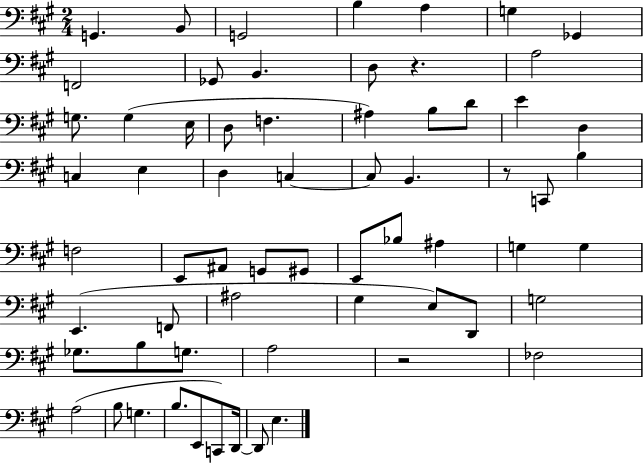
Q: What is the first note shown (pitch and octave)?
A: G2